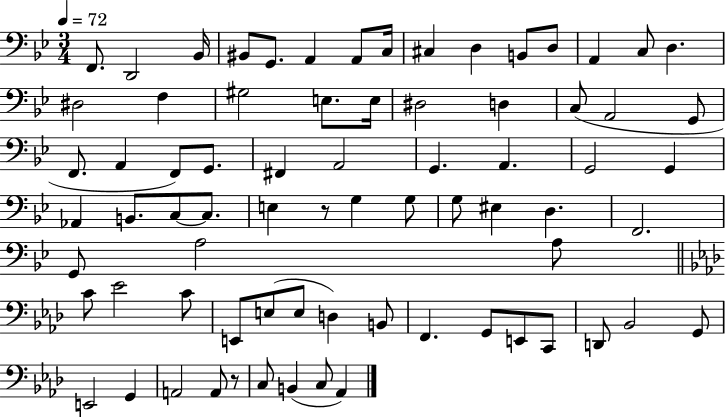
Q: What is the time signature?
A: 3/4